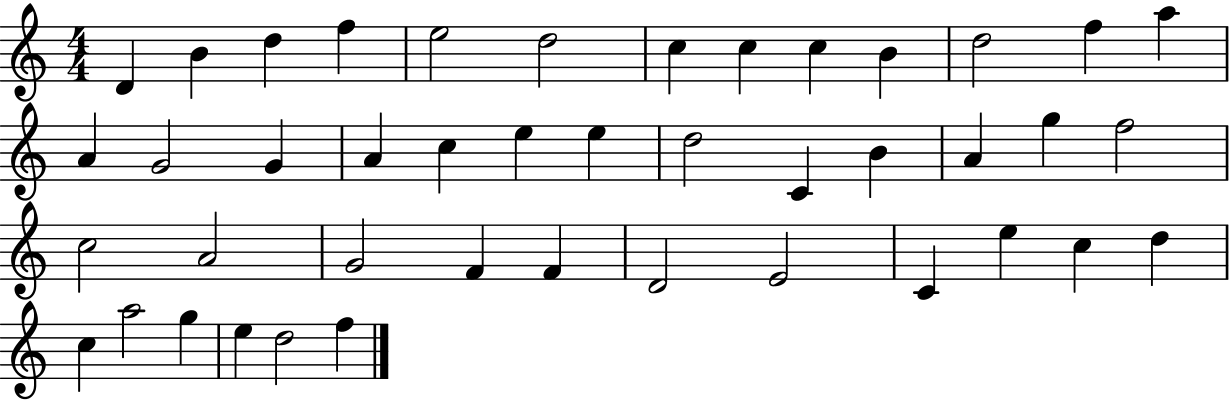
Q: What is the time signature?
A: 4/4